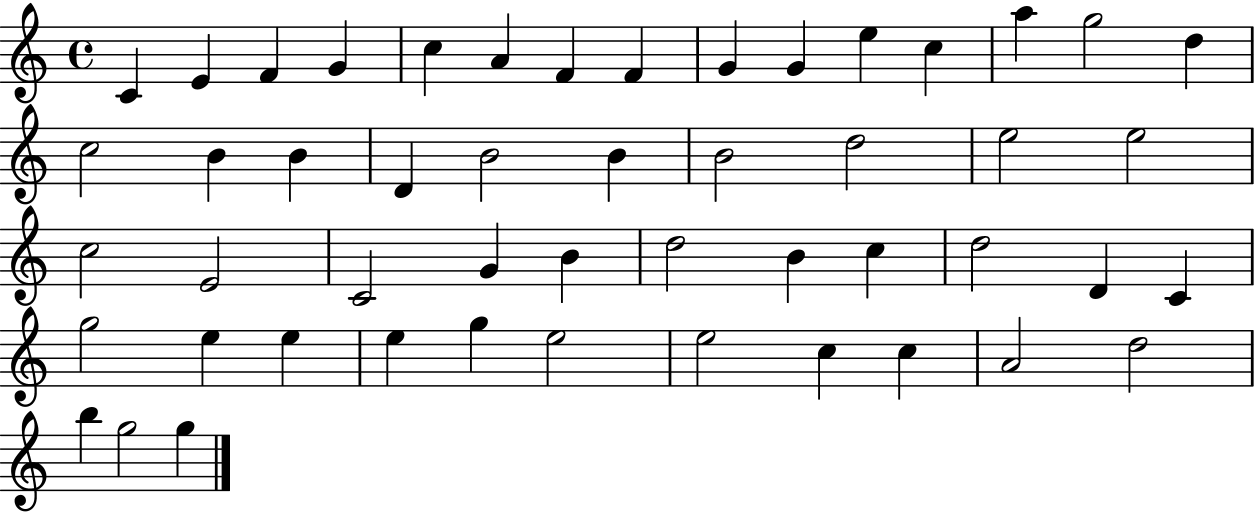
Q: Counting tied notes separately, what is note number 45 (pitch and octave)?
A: C5